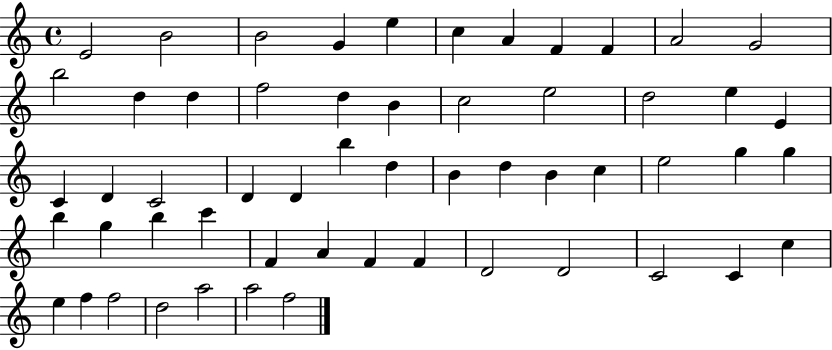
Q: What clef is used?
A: treble